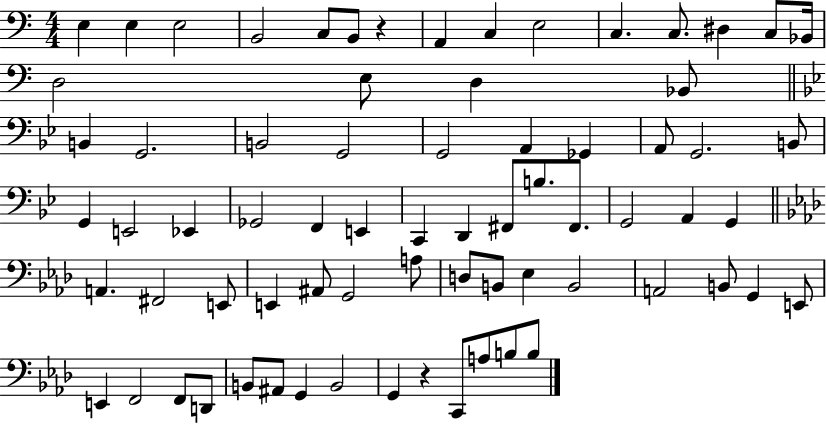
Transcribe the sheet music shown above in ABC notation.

X:1
T:
M:4/4
L:1/8
K:C clef=bass
E,2 E,2 E,4 | B,,4 C, B,, z2 | A,,2 C,2 E,4 | C,3 C,3/2 ^D,2 C, _B,,/2 |
D,4 E, D,2 _B,, ||
K:Bb clef=bass
=B,,2 G,,6 | =B,,4 G,,4 | G,,4 A,,2 _G,,2 | A,, G,,6 =B,, |
G,,2 =E,,4 _E,,2 | _G,,4 F,,2 =E,,2 | C,,2 D,,2 ^F,, =B,3/2 ^F,,3/2 | G,,4 A,,2 G,,2 ||
K:Ab clef=bass
=A,,3 ^F,,4 =E,, | =E,,2 ^A,, G,,4 =A, | =D, =B,, E,2 =B,,4 | =A,,4 =B,, G,,2 =E,, |
=E,,2 F,,4 F,, =D,, | =B,, ^A,, G,,2 =B,,4 | G,,2 z2 C,, =A, =B, =B, |]